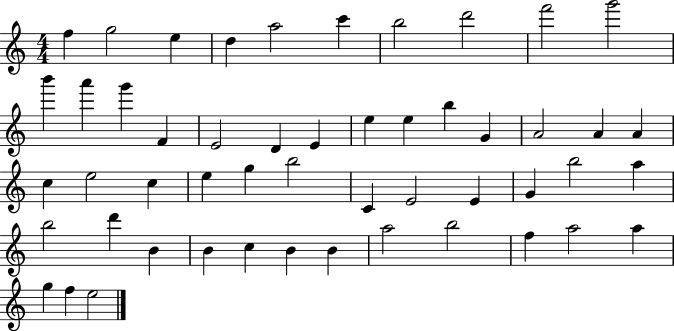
F5/q G5/h E5/q D5/q A5/h C6/q B5/h D6/h F6/h G6/h B6/q A6/q G6/q F4/q E4/h D4/q E4/q E5/q E5/q B5/q G4/q A4/h A4/q A4/q C5/q E5/h C5/q E5/q G5/q B5/h C4/q E4/h E4/q G4/q B5/h A5/q B5/h D6/q B4/q B4/q C5/q B4/q B4/q A5/h B5/h F5/q A5/h A5/q G5/q F5/q E5/h